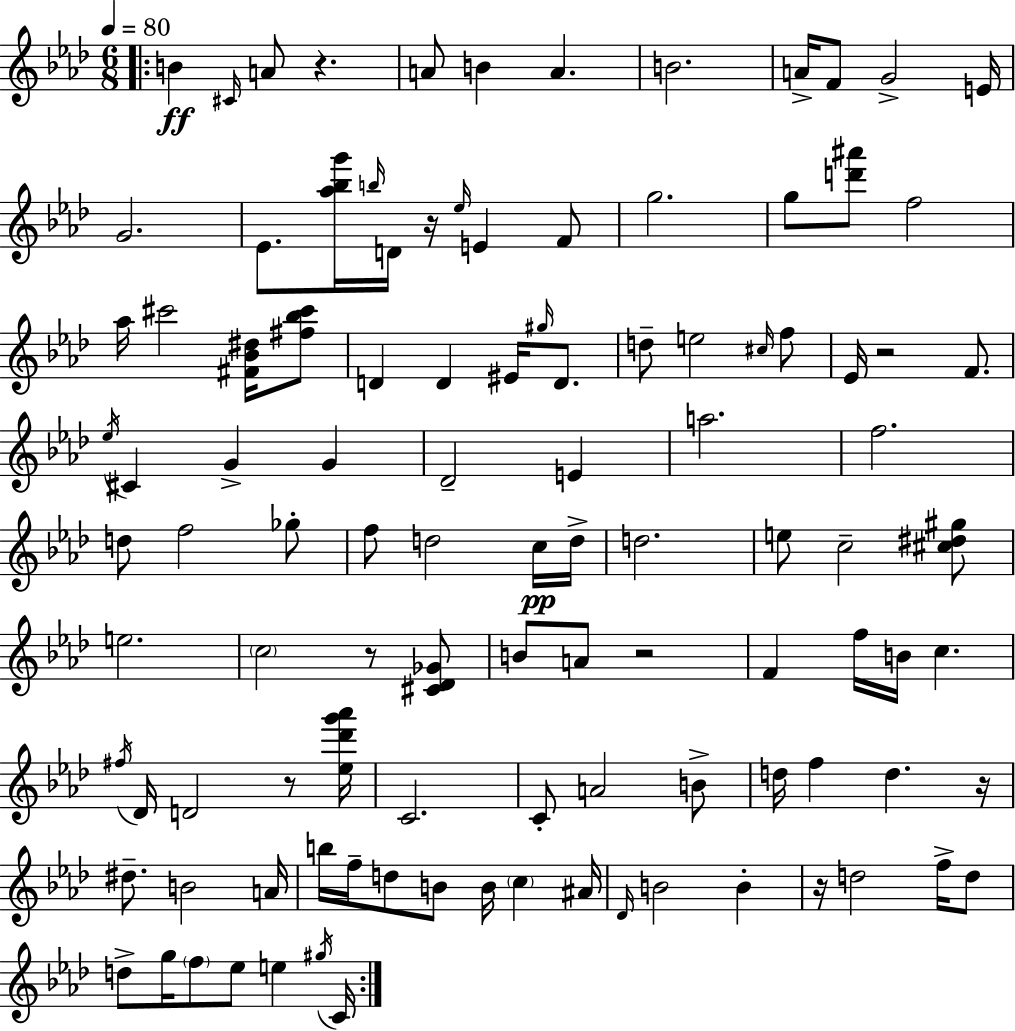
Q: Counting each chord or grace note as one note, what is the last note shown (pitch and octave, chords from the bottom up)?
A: C4